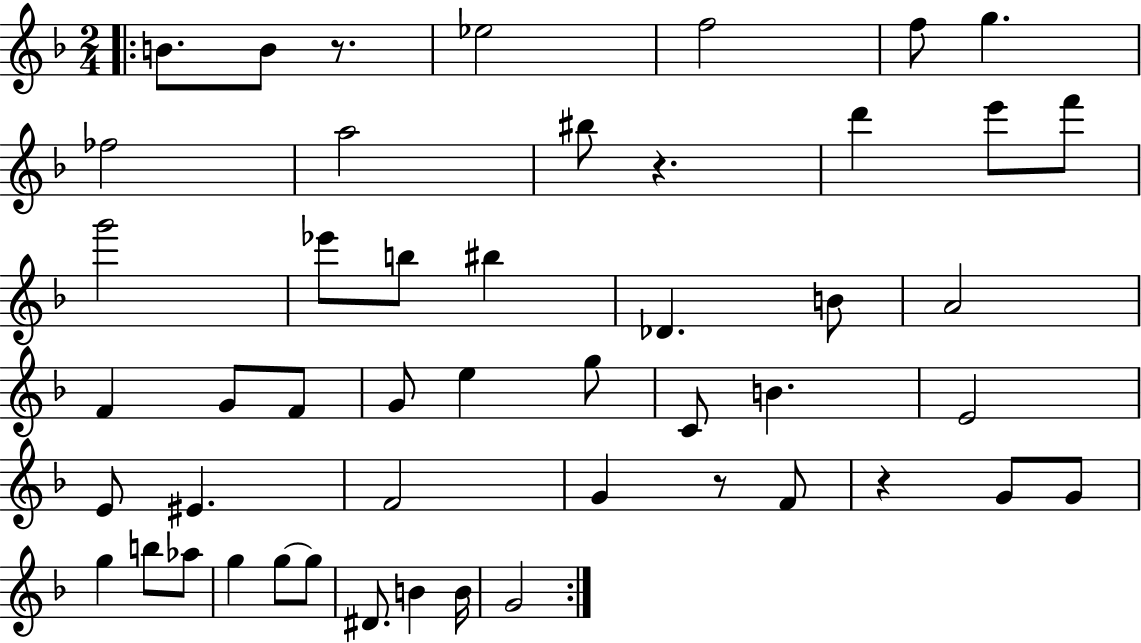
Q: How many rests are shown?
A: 4